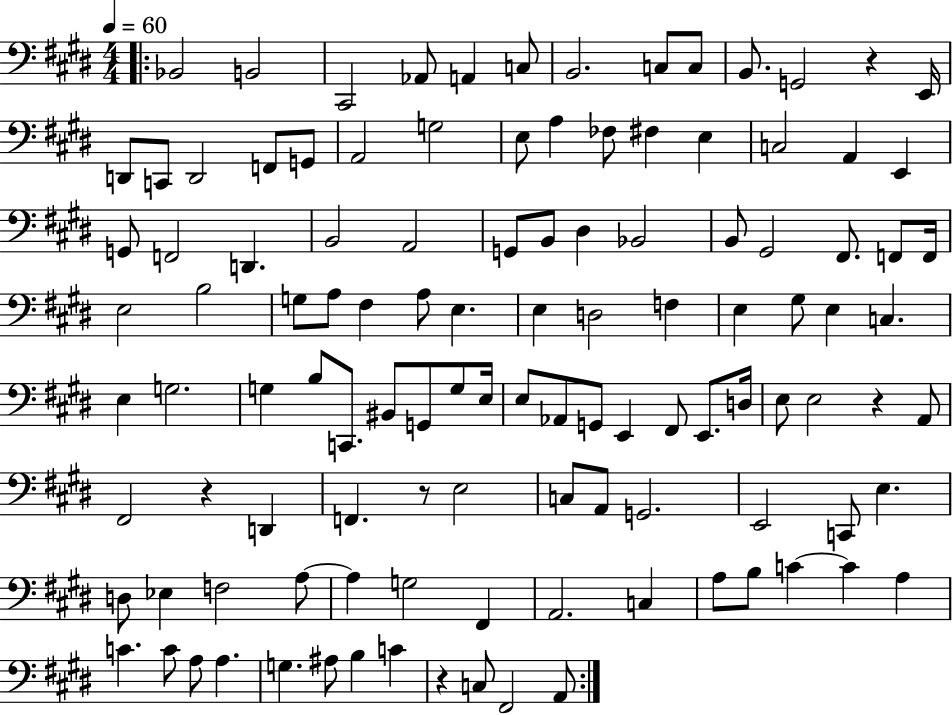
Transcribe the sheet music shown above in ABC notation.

X:1
T:
M:4/4
L:1/8
Q:1/4=60
K:E clef=bass
|: _B,,4 =B,,4 | C,,4 _A,, =A,,2 =C, | B,,6 =C, =C, | B,,3/2 =G,,4 z2 E,,/2 |
=D,, =C,, =D,,4 =F,, =G,, | A,,4 =G,4 | E, A,2 _F, ^F,2 E,2 | =C,4 A,,2 E,,2 |
=G,, =F,,4 =D,,3 | B,,4 A,,4 | =G,, B,, D,2 _B,,4 | B,, G,,4 F,,3/2 =F,, =F,,/2 |
E,4 B,4 | =G, A, F,2 A, E,3 | E,2 =D,4 =F,2 | E,2 G, E,2 =C,3 |
E,2 =G,6 | =G,2 B, =C,,3/2 ^B,, =G,, =G, E,/2 | E, _A,, =G,, E,,2 F,, E,,3/2 =D,/2 | E, E,4 z2 A,, |
F,,4 z2 =D,,2 | =F,,3 z E,4 | =C, A,, =G,,6 | E,,4 =C,, E,3 |
=D, _E,2 =F,4 A,- | A,2 =G,4 F,,2 | A,,6 =C,2 | A, B, =C2- =C2 A,2 |
=C3 =C A, A,3 | =G,3 ^A, B,2 =C2 | z2 =C, F,,4 A,, :|